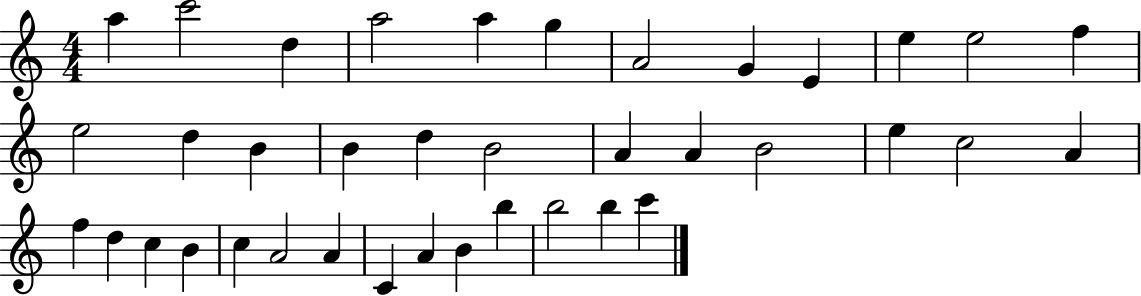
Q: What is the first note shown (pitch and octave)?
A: A5